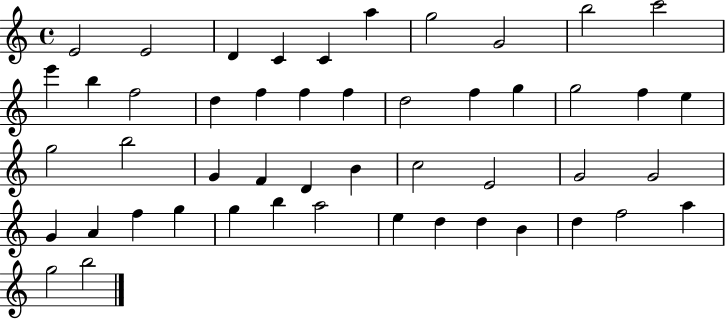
E4/h E4/h D4/q C4/q C4/q A5/q G5/h G4/h B5/h C6/h E6/q B5/q F5/h D5/q F5/q F5/q F5/q D5/h F5/q G5/q G5/h F5/q E5/q G5/h B5/h G4/q F4/q D4/q B4/q C5/h E4/h G4/h G4/h G4/q A4/q F5/q G5/q G5/q B5/q A5/h E5/q D5/q D5/q B4/q D5/q F5/h A5/q G5/h B5/h